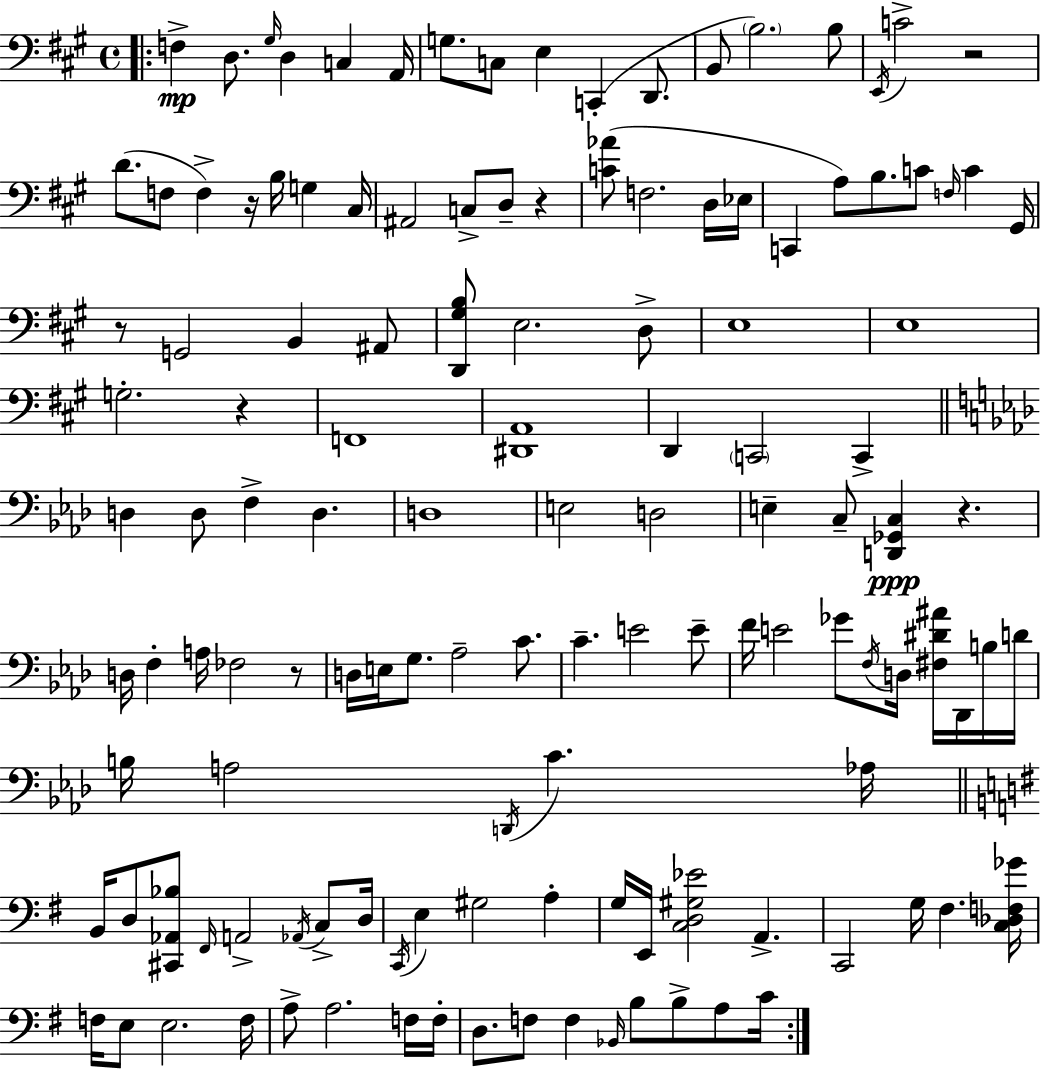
{
  \clef bass
  \time 4/4
  \defaultTimeSignature
  \key a \major
  \repeat volta 2 { \bar ".|:" f4->\mp d8. \grace { gis16 } d4 c4 a,16 | g8. c8 e4 c,4-.( d,8. | b,8 \parenthesize b2.) b8 | \acciaccatura { e,16 } c'2-> r2 | \break d'8.( f8 f4->) r16 b16 g4 cis16 | ais,2 c8-> d8-- r4 | <c' aes'>8( f2. d16 ees16 | c,4 a8) b8. c'8 \grace { f16 } c'4 gis,16 | \break r8 g,2 b,4 ais,8 | <d, gis b>8 e2. d8-> | e1 | e1 | \break g2.-. r4 | f,1 | <dis, a,>1 | d,4 \parenthesize c,2 c,4-> | \break \bar "||" \break \key aes \major d4 d8 f4-> d4. | d1 | e2 d2 | e4-- c8-- <d, ges, c>4\ppp r4. | \break d16 f4-. a16 fes2 r8 | d16 e16 g8. aes2-- c'8. | c'4.-- e'2 e'8-- | f'16 e'2 ges'8 \acciaccatura { f16 } d16 <fis dis' ais'>16 des,16 b16 d'16 | \break b16 a2 \acciaccatura { d,16 } c'4. aes16 | \bar "||" \break \key g \major b,16 d8 <cis, aes, bes>8 \grace { fis,16 } a,2-> \acciaccatura { aes,16 } c8-> d16 | \acciaccatura { c,16 } e4 gis2 a4-. | g16 e,16 <c d gis ees'>2 a,4.-> | c,2 g16 fis4. <c des f ges'>16 | \break f16 e8 e2. f16 | a8-> a2. f16 f16-. | d8. f8 f4 \grace { bes,16 } b8 b8-> a8 c'16 | }
}